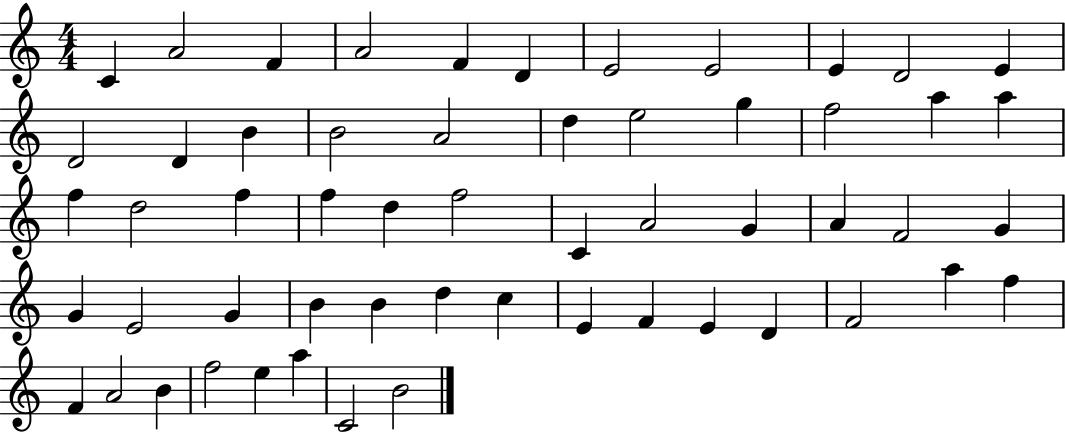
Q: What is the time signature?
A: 4/4